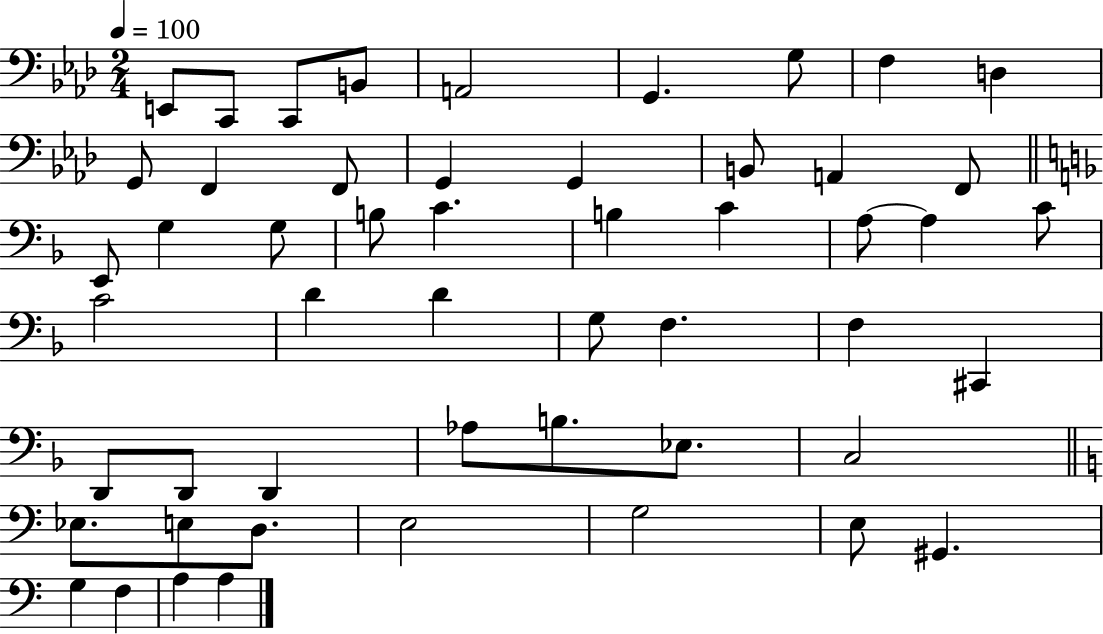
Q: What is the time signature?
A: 2/4